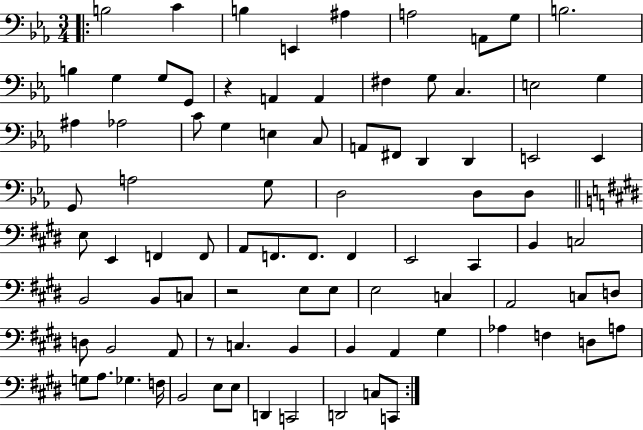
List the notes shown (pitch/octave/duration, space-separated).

B3/h C4/q B3/q E2/q A#3/q A3/h A2/e G3/e B3/h. B3/q G3/q G3/e G2/e R/q A2/q A2/q F#3/q G3/e C3/q. E3/h G3/q A#3/q Ab3/h C4/e G3/q E3/q C3/e A2/e F#2/e D2/q D2/q E2/h E2/q G2/e A3/h G3/e D3/h D3/e D3/e E3/e E2/q F2/q F2/e A2/e F2/e. F2/e. F2/q E2/h C#2/q B2/q C3/h B2/h B2/e C3/e R/h E3/e E3/e E3/h C3/q A2/h C3/e D3/e D3/e B2/h A2/e R/e C3/q. B2/q B2/q A2/q G#3/q Ab3/q F3/q D3/e A3/e G3/e A3/e. Gb3/q. F3/s B2/h E3/e E3/e D2/q C2/h D2/h C3/e C2/e